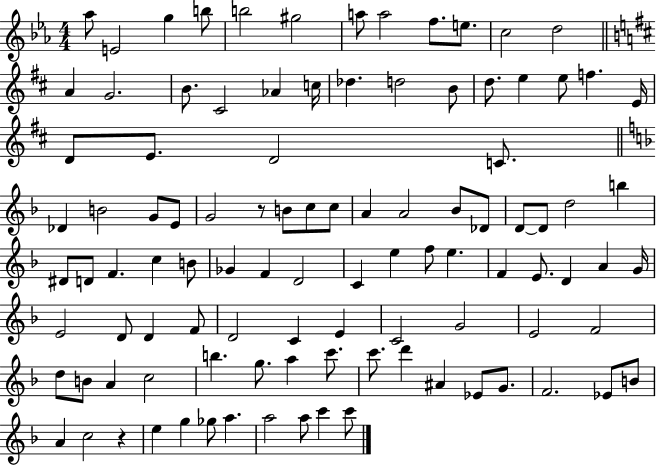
Ab5/e E4/h G5/q B5/e B5/h G#5/h A5/e A5/h F5/e. E5/e. C5/h D5/h A4/q G4/h. B4/e. C#4/h Ab4/q C5/s Db5/q. D5/h B4/e D5/e. E5/q E5/e F5/q. E4/s D4/e E4/e. D4/h C4/e. Db4/q B4/h G4/e E4/e G4/h R/e B4/e C5/e C5/e A4/q A4/h Bb4/e Db4/e D4/e D4/e D5/h B5/q D#4/e D4/e F4/q. C5/q B4/e Gb4/q F4/q D4/h C4/q E5/q F5/e E5/q. F4/q E4/e. D4/q A4/q G4/s E4/h D4/e D4/q F4/e D4/h C4/q E4/q C4/h G4/h E4/h F4/h D5/e B4/e A4/q C5/h B5/q. G5/e. A5/q C6/e. C6/e. D6/q A#4/q Eb4/e G4/e. F4/h. Eb4/e B4/e A4/q C5/h R/q E5/q G5/q Gb5/e A5/q. A5/h A5/e C6/q C6/e